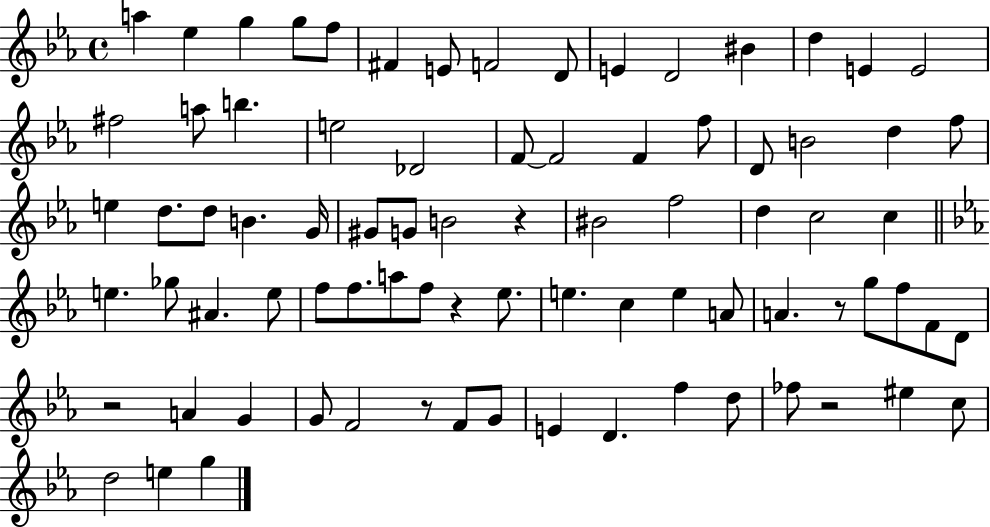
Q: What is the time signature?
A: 4/4